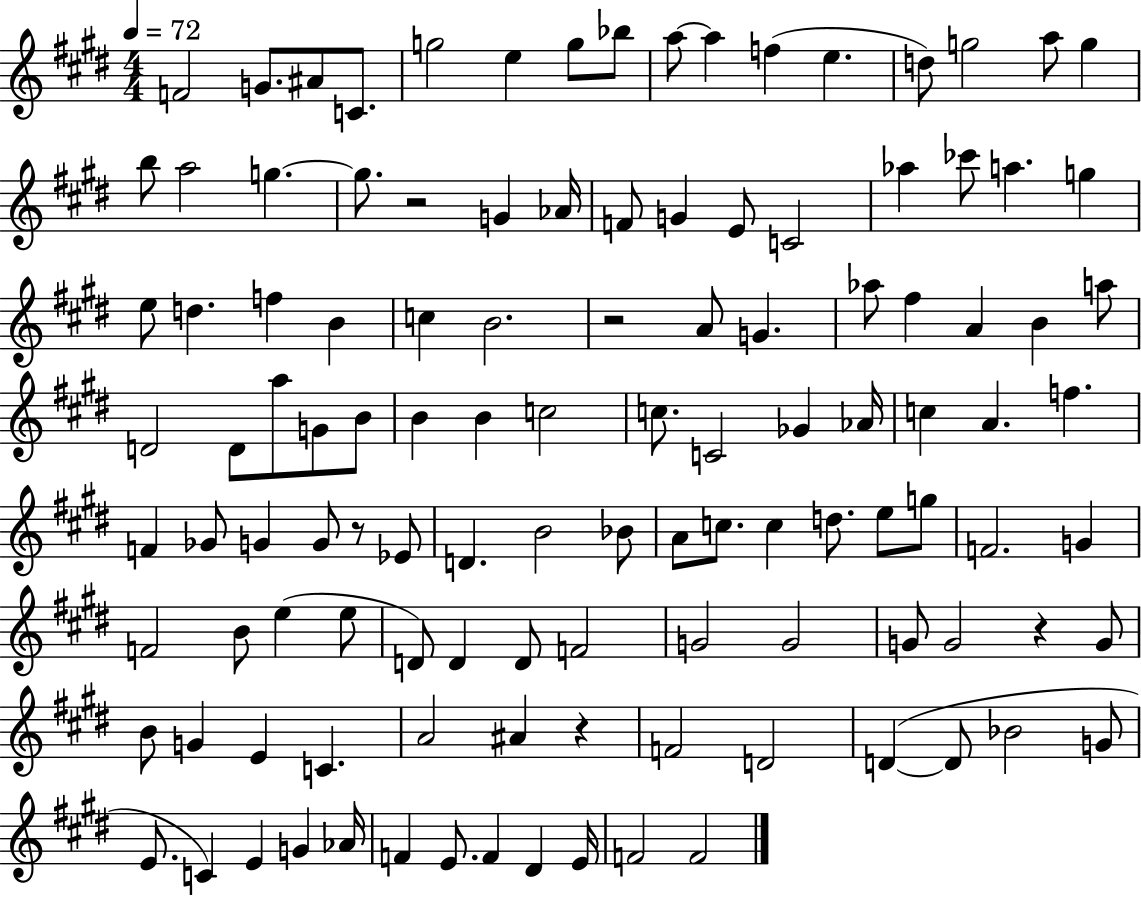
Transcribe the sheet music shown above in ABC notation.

X:1
T:
M:4/4
L:1/8
Q:1/4=72
K:E
=F4 =G3/2 ^A =C3/2 | =g4 e2 =g _b | a- a2 (=f2 e3 | =d) =g4 a =g2 |
b a4 =g3- | =g3/2 z4 =G2 _A/2 | =F =G2 E =C4 | _a2 _c' =a3 =g2 |
e =d3 =f2 B2 | =c2 B6 | z4 A =G3 | _a f2 =A2 B2 =a |
=D4 =D a =G B | B2 B2 =c4 | =c3/2 =C4 _G2 _A/2 | =c2 A3 =f3 |
=F2 _G =G2 =G z _E | =D3 B4 _B | A =c3/2 =c2 =d3/2 e =g | =F6 =G2 |
=F4 B (e2 e | =D) =D2 =D =F4 | =G4 =G4 | =G =G4 z2 =G |
B =G2 E2 =C3 | A4 ^A2 z2 | =F4 =D4 | (=D2- =D _B4 =G |
E3/2 =C2) E2 =G2 _A/2 | =F2 E3/2 =F2 D2 E/2 | =F4 =F4 |]